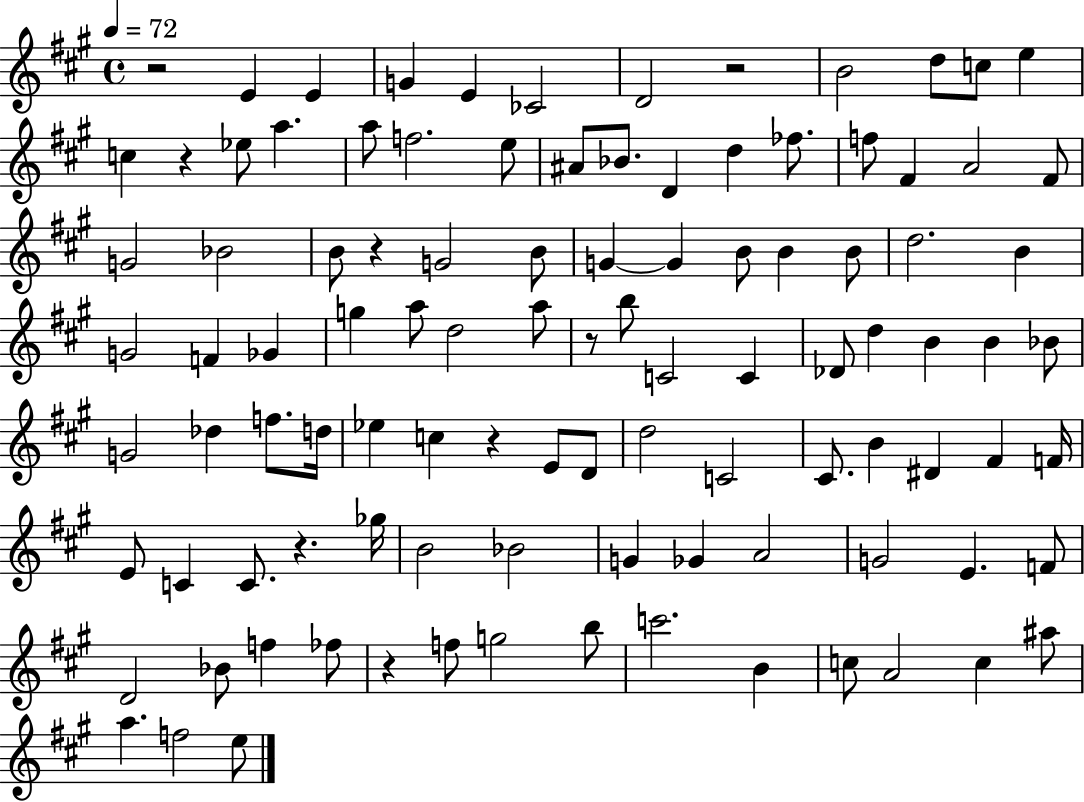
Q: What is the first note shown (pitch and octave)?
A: E4